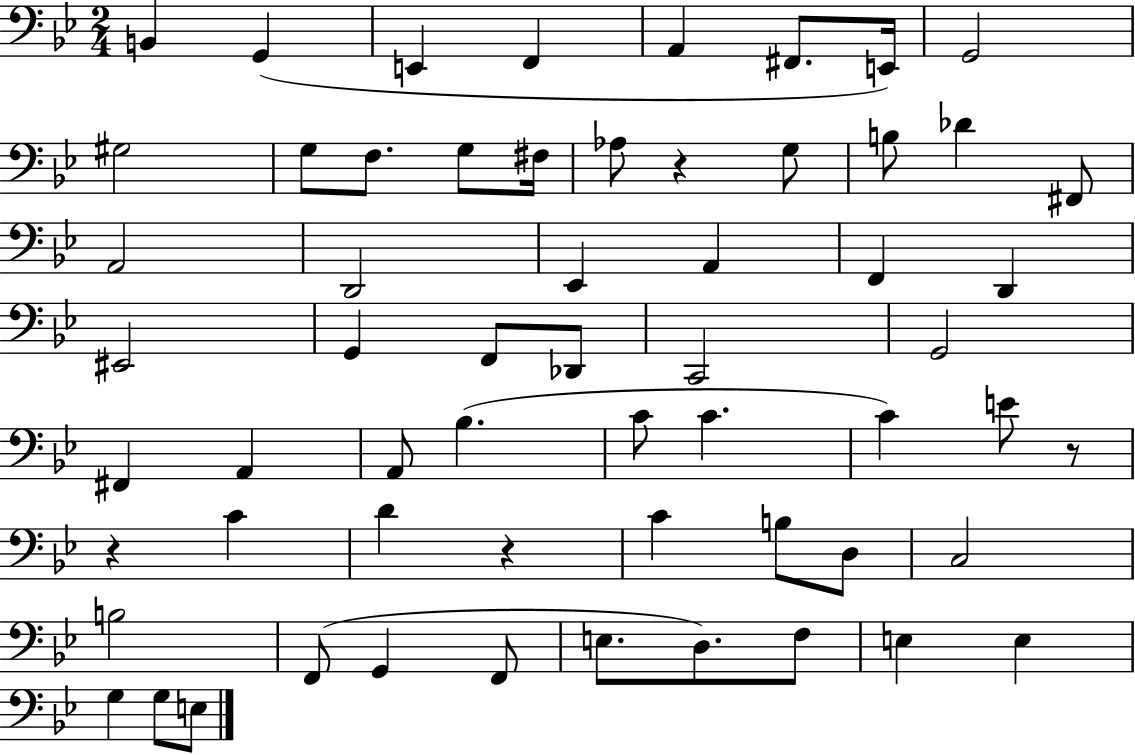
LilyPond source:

{
  \clef bass
  \numericTimeSignature
  \time 2/4
  \key bes \major
  b,4 g,4( | e,4 f,4 | a,4 fis,8. e,16) | g,2 | \break gis2 | g8 f8. g8 fis16 | aes8 r4 g8 | b8 des'4 fis,8 | \break a,2 | d,2 | ees,4 a,4 | f,4 d,4 | \break eis,2 | g,4 f,8 des,8 | c,2 | g,2 | \break fis,4 a,4 | a,8 bes4.( | c'8 c'4. | c'4) e'8 r8 | \break r4 c'4 | d'4 r4 | c'4 b8 d8 | c2 | \break b2 | f,8( g,4 f,8 | e8. d8.) f8 | e4 e4 | \break g4 g8 e8 | \bar "|."
}